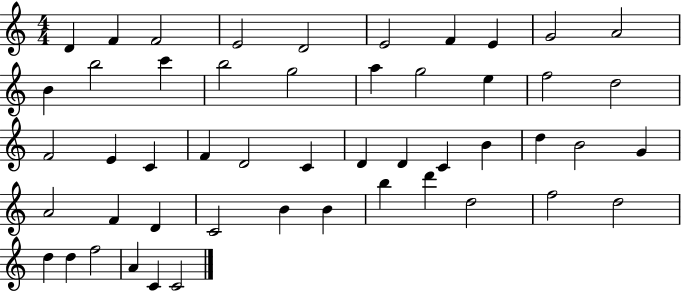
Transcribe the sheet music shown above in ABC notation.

X:1
T:
M:4/4
L:1/8
K:C
D2 F2 F4 | E4 D4 | E4 F2 E2 | G4 A4 |
B2 b4 c'2 | b4 g4 | a2 g4 e2 | f4 d4 |
F4 E2 C2 | F2 D4 C2 | D2 D2 C2 B2 | d2 B4 G2 |
A4 F2 D2 | C4 B2 B2 | b2 d'2 d4 | f4 d4 |
d2 d2 f4 | A2 C2 C4 |]